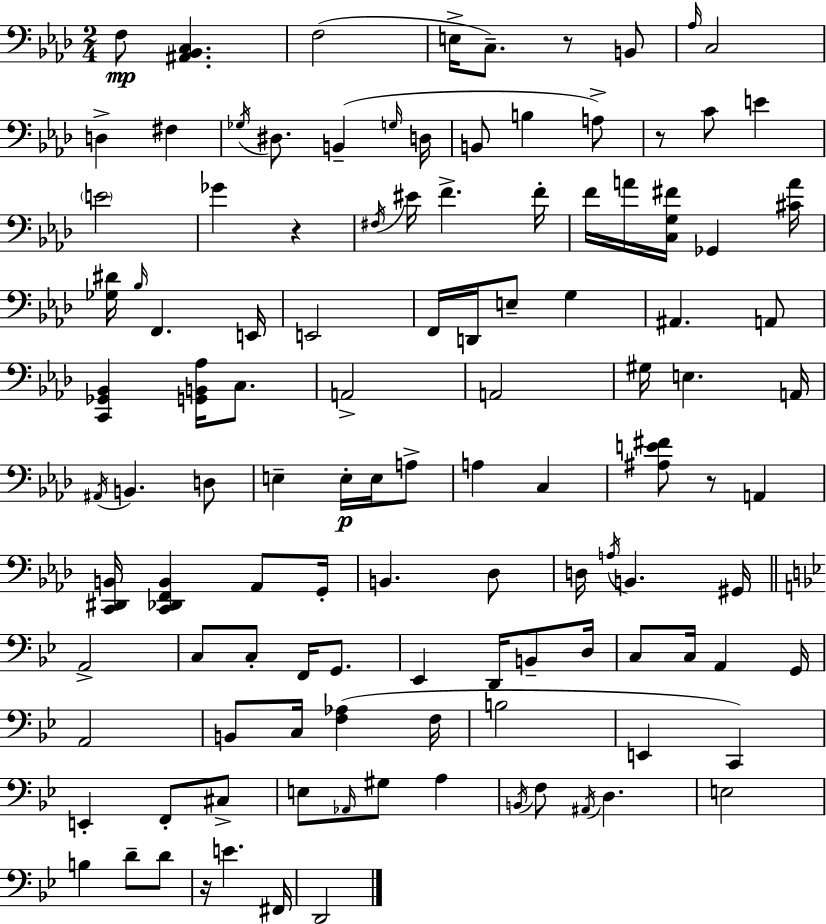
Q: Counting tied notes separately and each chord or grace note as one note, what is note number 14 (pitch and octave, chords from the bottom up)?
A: G3